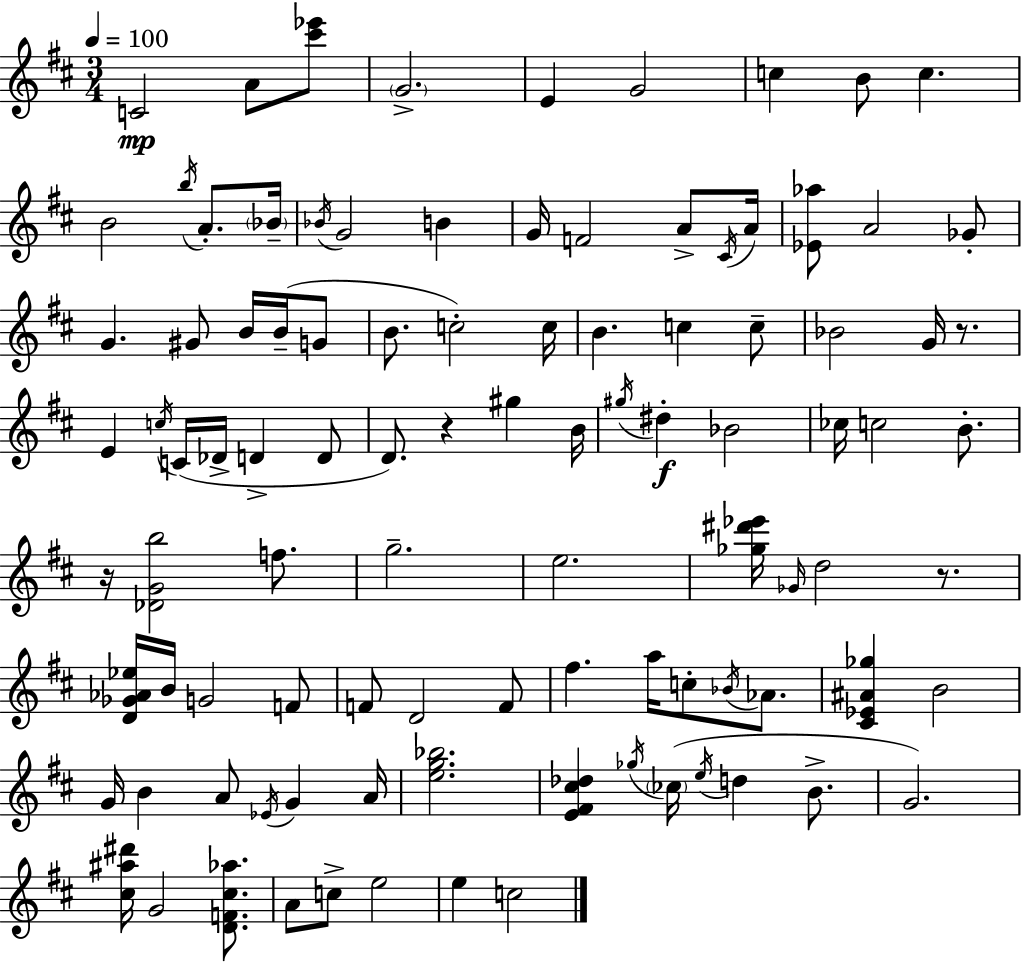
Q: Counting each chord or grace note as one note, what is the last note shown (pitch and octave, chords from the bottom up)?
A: C5